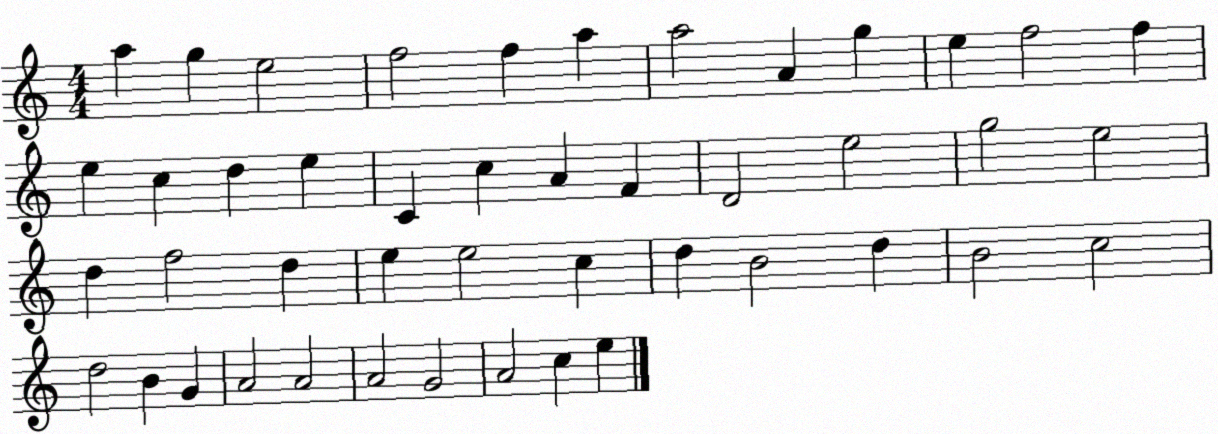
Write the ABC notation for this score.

X:1
T:
M:4/4
L:1/8
K:C
a2 g2 e4 | f4 f2 a2 | a4 A2 g2 | e2 f4 f2 |
e2 c2 d2 e2 | C2 c2 A2 F2 | D4 e4 | g4 e4 |
d2 f4 d2 | e2 e4 c2 | d2 B4 d2 | B4 c4 |
d4 B2 G2 | A4 A4 | A4 G4 | A4 c2 e2 |]